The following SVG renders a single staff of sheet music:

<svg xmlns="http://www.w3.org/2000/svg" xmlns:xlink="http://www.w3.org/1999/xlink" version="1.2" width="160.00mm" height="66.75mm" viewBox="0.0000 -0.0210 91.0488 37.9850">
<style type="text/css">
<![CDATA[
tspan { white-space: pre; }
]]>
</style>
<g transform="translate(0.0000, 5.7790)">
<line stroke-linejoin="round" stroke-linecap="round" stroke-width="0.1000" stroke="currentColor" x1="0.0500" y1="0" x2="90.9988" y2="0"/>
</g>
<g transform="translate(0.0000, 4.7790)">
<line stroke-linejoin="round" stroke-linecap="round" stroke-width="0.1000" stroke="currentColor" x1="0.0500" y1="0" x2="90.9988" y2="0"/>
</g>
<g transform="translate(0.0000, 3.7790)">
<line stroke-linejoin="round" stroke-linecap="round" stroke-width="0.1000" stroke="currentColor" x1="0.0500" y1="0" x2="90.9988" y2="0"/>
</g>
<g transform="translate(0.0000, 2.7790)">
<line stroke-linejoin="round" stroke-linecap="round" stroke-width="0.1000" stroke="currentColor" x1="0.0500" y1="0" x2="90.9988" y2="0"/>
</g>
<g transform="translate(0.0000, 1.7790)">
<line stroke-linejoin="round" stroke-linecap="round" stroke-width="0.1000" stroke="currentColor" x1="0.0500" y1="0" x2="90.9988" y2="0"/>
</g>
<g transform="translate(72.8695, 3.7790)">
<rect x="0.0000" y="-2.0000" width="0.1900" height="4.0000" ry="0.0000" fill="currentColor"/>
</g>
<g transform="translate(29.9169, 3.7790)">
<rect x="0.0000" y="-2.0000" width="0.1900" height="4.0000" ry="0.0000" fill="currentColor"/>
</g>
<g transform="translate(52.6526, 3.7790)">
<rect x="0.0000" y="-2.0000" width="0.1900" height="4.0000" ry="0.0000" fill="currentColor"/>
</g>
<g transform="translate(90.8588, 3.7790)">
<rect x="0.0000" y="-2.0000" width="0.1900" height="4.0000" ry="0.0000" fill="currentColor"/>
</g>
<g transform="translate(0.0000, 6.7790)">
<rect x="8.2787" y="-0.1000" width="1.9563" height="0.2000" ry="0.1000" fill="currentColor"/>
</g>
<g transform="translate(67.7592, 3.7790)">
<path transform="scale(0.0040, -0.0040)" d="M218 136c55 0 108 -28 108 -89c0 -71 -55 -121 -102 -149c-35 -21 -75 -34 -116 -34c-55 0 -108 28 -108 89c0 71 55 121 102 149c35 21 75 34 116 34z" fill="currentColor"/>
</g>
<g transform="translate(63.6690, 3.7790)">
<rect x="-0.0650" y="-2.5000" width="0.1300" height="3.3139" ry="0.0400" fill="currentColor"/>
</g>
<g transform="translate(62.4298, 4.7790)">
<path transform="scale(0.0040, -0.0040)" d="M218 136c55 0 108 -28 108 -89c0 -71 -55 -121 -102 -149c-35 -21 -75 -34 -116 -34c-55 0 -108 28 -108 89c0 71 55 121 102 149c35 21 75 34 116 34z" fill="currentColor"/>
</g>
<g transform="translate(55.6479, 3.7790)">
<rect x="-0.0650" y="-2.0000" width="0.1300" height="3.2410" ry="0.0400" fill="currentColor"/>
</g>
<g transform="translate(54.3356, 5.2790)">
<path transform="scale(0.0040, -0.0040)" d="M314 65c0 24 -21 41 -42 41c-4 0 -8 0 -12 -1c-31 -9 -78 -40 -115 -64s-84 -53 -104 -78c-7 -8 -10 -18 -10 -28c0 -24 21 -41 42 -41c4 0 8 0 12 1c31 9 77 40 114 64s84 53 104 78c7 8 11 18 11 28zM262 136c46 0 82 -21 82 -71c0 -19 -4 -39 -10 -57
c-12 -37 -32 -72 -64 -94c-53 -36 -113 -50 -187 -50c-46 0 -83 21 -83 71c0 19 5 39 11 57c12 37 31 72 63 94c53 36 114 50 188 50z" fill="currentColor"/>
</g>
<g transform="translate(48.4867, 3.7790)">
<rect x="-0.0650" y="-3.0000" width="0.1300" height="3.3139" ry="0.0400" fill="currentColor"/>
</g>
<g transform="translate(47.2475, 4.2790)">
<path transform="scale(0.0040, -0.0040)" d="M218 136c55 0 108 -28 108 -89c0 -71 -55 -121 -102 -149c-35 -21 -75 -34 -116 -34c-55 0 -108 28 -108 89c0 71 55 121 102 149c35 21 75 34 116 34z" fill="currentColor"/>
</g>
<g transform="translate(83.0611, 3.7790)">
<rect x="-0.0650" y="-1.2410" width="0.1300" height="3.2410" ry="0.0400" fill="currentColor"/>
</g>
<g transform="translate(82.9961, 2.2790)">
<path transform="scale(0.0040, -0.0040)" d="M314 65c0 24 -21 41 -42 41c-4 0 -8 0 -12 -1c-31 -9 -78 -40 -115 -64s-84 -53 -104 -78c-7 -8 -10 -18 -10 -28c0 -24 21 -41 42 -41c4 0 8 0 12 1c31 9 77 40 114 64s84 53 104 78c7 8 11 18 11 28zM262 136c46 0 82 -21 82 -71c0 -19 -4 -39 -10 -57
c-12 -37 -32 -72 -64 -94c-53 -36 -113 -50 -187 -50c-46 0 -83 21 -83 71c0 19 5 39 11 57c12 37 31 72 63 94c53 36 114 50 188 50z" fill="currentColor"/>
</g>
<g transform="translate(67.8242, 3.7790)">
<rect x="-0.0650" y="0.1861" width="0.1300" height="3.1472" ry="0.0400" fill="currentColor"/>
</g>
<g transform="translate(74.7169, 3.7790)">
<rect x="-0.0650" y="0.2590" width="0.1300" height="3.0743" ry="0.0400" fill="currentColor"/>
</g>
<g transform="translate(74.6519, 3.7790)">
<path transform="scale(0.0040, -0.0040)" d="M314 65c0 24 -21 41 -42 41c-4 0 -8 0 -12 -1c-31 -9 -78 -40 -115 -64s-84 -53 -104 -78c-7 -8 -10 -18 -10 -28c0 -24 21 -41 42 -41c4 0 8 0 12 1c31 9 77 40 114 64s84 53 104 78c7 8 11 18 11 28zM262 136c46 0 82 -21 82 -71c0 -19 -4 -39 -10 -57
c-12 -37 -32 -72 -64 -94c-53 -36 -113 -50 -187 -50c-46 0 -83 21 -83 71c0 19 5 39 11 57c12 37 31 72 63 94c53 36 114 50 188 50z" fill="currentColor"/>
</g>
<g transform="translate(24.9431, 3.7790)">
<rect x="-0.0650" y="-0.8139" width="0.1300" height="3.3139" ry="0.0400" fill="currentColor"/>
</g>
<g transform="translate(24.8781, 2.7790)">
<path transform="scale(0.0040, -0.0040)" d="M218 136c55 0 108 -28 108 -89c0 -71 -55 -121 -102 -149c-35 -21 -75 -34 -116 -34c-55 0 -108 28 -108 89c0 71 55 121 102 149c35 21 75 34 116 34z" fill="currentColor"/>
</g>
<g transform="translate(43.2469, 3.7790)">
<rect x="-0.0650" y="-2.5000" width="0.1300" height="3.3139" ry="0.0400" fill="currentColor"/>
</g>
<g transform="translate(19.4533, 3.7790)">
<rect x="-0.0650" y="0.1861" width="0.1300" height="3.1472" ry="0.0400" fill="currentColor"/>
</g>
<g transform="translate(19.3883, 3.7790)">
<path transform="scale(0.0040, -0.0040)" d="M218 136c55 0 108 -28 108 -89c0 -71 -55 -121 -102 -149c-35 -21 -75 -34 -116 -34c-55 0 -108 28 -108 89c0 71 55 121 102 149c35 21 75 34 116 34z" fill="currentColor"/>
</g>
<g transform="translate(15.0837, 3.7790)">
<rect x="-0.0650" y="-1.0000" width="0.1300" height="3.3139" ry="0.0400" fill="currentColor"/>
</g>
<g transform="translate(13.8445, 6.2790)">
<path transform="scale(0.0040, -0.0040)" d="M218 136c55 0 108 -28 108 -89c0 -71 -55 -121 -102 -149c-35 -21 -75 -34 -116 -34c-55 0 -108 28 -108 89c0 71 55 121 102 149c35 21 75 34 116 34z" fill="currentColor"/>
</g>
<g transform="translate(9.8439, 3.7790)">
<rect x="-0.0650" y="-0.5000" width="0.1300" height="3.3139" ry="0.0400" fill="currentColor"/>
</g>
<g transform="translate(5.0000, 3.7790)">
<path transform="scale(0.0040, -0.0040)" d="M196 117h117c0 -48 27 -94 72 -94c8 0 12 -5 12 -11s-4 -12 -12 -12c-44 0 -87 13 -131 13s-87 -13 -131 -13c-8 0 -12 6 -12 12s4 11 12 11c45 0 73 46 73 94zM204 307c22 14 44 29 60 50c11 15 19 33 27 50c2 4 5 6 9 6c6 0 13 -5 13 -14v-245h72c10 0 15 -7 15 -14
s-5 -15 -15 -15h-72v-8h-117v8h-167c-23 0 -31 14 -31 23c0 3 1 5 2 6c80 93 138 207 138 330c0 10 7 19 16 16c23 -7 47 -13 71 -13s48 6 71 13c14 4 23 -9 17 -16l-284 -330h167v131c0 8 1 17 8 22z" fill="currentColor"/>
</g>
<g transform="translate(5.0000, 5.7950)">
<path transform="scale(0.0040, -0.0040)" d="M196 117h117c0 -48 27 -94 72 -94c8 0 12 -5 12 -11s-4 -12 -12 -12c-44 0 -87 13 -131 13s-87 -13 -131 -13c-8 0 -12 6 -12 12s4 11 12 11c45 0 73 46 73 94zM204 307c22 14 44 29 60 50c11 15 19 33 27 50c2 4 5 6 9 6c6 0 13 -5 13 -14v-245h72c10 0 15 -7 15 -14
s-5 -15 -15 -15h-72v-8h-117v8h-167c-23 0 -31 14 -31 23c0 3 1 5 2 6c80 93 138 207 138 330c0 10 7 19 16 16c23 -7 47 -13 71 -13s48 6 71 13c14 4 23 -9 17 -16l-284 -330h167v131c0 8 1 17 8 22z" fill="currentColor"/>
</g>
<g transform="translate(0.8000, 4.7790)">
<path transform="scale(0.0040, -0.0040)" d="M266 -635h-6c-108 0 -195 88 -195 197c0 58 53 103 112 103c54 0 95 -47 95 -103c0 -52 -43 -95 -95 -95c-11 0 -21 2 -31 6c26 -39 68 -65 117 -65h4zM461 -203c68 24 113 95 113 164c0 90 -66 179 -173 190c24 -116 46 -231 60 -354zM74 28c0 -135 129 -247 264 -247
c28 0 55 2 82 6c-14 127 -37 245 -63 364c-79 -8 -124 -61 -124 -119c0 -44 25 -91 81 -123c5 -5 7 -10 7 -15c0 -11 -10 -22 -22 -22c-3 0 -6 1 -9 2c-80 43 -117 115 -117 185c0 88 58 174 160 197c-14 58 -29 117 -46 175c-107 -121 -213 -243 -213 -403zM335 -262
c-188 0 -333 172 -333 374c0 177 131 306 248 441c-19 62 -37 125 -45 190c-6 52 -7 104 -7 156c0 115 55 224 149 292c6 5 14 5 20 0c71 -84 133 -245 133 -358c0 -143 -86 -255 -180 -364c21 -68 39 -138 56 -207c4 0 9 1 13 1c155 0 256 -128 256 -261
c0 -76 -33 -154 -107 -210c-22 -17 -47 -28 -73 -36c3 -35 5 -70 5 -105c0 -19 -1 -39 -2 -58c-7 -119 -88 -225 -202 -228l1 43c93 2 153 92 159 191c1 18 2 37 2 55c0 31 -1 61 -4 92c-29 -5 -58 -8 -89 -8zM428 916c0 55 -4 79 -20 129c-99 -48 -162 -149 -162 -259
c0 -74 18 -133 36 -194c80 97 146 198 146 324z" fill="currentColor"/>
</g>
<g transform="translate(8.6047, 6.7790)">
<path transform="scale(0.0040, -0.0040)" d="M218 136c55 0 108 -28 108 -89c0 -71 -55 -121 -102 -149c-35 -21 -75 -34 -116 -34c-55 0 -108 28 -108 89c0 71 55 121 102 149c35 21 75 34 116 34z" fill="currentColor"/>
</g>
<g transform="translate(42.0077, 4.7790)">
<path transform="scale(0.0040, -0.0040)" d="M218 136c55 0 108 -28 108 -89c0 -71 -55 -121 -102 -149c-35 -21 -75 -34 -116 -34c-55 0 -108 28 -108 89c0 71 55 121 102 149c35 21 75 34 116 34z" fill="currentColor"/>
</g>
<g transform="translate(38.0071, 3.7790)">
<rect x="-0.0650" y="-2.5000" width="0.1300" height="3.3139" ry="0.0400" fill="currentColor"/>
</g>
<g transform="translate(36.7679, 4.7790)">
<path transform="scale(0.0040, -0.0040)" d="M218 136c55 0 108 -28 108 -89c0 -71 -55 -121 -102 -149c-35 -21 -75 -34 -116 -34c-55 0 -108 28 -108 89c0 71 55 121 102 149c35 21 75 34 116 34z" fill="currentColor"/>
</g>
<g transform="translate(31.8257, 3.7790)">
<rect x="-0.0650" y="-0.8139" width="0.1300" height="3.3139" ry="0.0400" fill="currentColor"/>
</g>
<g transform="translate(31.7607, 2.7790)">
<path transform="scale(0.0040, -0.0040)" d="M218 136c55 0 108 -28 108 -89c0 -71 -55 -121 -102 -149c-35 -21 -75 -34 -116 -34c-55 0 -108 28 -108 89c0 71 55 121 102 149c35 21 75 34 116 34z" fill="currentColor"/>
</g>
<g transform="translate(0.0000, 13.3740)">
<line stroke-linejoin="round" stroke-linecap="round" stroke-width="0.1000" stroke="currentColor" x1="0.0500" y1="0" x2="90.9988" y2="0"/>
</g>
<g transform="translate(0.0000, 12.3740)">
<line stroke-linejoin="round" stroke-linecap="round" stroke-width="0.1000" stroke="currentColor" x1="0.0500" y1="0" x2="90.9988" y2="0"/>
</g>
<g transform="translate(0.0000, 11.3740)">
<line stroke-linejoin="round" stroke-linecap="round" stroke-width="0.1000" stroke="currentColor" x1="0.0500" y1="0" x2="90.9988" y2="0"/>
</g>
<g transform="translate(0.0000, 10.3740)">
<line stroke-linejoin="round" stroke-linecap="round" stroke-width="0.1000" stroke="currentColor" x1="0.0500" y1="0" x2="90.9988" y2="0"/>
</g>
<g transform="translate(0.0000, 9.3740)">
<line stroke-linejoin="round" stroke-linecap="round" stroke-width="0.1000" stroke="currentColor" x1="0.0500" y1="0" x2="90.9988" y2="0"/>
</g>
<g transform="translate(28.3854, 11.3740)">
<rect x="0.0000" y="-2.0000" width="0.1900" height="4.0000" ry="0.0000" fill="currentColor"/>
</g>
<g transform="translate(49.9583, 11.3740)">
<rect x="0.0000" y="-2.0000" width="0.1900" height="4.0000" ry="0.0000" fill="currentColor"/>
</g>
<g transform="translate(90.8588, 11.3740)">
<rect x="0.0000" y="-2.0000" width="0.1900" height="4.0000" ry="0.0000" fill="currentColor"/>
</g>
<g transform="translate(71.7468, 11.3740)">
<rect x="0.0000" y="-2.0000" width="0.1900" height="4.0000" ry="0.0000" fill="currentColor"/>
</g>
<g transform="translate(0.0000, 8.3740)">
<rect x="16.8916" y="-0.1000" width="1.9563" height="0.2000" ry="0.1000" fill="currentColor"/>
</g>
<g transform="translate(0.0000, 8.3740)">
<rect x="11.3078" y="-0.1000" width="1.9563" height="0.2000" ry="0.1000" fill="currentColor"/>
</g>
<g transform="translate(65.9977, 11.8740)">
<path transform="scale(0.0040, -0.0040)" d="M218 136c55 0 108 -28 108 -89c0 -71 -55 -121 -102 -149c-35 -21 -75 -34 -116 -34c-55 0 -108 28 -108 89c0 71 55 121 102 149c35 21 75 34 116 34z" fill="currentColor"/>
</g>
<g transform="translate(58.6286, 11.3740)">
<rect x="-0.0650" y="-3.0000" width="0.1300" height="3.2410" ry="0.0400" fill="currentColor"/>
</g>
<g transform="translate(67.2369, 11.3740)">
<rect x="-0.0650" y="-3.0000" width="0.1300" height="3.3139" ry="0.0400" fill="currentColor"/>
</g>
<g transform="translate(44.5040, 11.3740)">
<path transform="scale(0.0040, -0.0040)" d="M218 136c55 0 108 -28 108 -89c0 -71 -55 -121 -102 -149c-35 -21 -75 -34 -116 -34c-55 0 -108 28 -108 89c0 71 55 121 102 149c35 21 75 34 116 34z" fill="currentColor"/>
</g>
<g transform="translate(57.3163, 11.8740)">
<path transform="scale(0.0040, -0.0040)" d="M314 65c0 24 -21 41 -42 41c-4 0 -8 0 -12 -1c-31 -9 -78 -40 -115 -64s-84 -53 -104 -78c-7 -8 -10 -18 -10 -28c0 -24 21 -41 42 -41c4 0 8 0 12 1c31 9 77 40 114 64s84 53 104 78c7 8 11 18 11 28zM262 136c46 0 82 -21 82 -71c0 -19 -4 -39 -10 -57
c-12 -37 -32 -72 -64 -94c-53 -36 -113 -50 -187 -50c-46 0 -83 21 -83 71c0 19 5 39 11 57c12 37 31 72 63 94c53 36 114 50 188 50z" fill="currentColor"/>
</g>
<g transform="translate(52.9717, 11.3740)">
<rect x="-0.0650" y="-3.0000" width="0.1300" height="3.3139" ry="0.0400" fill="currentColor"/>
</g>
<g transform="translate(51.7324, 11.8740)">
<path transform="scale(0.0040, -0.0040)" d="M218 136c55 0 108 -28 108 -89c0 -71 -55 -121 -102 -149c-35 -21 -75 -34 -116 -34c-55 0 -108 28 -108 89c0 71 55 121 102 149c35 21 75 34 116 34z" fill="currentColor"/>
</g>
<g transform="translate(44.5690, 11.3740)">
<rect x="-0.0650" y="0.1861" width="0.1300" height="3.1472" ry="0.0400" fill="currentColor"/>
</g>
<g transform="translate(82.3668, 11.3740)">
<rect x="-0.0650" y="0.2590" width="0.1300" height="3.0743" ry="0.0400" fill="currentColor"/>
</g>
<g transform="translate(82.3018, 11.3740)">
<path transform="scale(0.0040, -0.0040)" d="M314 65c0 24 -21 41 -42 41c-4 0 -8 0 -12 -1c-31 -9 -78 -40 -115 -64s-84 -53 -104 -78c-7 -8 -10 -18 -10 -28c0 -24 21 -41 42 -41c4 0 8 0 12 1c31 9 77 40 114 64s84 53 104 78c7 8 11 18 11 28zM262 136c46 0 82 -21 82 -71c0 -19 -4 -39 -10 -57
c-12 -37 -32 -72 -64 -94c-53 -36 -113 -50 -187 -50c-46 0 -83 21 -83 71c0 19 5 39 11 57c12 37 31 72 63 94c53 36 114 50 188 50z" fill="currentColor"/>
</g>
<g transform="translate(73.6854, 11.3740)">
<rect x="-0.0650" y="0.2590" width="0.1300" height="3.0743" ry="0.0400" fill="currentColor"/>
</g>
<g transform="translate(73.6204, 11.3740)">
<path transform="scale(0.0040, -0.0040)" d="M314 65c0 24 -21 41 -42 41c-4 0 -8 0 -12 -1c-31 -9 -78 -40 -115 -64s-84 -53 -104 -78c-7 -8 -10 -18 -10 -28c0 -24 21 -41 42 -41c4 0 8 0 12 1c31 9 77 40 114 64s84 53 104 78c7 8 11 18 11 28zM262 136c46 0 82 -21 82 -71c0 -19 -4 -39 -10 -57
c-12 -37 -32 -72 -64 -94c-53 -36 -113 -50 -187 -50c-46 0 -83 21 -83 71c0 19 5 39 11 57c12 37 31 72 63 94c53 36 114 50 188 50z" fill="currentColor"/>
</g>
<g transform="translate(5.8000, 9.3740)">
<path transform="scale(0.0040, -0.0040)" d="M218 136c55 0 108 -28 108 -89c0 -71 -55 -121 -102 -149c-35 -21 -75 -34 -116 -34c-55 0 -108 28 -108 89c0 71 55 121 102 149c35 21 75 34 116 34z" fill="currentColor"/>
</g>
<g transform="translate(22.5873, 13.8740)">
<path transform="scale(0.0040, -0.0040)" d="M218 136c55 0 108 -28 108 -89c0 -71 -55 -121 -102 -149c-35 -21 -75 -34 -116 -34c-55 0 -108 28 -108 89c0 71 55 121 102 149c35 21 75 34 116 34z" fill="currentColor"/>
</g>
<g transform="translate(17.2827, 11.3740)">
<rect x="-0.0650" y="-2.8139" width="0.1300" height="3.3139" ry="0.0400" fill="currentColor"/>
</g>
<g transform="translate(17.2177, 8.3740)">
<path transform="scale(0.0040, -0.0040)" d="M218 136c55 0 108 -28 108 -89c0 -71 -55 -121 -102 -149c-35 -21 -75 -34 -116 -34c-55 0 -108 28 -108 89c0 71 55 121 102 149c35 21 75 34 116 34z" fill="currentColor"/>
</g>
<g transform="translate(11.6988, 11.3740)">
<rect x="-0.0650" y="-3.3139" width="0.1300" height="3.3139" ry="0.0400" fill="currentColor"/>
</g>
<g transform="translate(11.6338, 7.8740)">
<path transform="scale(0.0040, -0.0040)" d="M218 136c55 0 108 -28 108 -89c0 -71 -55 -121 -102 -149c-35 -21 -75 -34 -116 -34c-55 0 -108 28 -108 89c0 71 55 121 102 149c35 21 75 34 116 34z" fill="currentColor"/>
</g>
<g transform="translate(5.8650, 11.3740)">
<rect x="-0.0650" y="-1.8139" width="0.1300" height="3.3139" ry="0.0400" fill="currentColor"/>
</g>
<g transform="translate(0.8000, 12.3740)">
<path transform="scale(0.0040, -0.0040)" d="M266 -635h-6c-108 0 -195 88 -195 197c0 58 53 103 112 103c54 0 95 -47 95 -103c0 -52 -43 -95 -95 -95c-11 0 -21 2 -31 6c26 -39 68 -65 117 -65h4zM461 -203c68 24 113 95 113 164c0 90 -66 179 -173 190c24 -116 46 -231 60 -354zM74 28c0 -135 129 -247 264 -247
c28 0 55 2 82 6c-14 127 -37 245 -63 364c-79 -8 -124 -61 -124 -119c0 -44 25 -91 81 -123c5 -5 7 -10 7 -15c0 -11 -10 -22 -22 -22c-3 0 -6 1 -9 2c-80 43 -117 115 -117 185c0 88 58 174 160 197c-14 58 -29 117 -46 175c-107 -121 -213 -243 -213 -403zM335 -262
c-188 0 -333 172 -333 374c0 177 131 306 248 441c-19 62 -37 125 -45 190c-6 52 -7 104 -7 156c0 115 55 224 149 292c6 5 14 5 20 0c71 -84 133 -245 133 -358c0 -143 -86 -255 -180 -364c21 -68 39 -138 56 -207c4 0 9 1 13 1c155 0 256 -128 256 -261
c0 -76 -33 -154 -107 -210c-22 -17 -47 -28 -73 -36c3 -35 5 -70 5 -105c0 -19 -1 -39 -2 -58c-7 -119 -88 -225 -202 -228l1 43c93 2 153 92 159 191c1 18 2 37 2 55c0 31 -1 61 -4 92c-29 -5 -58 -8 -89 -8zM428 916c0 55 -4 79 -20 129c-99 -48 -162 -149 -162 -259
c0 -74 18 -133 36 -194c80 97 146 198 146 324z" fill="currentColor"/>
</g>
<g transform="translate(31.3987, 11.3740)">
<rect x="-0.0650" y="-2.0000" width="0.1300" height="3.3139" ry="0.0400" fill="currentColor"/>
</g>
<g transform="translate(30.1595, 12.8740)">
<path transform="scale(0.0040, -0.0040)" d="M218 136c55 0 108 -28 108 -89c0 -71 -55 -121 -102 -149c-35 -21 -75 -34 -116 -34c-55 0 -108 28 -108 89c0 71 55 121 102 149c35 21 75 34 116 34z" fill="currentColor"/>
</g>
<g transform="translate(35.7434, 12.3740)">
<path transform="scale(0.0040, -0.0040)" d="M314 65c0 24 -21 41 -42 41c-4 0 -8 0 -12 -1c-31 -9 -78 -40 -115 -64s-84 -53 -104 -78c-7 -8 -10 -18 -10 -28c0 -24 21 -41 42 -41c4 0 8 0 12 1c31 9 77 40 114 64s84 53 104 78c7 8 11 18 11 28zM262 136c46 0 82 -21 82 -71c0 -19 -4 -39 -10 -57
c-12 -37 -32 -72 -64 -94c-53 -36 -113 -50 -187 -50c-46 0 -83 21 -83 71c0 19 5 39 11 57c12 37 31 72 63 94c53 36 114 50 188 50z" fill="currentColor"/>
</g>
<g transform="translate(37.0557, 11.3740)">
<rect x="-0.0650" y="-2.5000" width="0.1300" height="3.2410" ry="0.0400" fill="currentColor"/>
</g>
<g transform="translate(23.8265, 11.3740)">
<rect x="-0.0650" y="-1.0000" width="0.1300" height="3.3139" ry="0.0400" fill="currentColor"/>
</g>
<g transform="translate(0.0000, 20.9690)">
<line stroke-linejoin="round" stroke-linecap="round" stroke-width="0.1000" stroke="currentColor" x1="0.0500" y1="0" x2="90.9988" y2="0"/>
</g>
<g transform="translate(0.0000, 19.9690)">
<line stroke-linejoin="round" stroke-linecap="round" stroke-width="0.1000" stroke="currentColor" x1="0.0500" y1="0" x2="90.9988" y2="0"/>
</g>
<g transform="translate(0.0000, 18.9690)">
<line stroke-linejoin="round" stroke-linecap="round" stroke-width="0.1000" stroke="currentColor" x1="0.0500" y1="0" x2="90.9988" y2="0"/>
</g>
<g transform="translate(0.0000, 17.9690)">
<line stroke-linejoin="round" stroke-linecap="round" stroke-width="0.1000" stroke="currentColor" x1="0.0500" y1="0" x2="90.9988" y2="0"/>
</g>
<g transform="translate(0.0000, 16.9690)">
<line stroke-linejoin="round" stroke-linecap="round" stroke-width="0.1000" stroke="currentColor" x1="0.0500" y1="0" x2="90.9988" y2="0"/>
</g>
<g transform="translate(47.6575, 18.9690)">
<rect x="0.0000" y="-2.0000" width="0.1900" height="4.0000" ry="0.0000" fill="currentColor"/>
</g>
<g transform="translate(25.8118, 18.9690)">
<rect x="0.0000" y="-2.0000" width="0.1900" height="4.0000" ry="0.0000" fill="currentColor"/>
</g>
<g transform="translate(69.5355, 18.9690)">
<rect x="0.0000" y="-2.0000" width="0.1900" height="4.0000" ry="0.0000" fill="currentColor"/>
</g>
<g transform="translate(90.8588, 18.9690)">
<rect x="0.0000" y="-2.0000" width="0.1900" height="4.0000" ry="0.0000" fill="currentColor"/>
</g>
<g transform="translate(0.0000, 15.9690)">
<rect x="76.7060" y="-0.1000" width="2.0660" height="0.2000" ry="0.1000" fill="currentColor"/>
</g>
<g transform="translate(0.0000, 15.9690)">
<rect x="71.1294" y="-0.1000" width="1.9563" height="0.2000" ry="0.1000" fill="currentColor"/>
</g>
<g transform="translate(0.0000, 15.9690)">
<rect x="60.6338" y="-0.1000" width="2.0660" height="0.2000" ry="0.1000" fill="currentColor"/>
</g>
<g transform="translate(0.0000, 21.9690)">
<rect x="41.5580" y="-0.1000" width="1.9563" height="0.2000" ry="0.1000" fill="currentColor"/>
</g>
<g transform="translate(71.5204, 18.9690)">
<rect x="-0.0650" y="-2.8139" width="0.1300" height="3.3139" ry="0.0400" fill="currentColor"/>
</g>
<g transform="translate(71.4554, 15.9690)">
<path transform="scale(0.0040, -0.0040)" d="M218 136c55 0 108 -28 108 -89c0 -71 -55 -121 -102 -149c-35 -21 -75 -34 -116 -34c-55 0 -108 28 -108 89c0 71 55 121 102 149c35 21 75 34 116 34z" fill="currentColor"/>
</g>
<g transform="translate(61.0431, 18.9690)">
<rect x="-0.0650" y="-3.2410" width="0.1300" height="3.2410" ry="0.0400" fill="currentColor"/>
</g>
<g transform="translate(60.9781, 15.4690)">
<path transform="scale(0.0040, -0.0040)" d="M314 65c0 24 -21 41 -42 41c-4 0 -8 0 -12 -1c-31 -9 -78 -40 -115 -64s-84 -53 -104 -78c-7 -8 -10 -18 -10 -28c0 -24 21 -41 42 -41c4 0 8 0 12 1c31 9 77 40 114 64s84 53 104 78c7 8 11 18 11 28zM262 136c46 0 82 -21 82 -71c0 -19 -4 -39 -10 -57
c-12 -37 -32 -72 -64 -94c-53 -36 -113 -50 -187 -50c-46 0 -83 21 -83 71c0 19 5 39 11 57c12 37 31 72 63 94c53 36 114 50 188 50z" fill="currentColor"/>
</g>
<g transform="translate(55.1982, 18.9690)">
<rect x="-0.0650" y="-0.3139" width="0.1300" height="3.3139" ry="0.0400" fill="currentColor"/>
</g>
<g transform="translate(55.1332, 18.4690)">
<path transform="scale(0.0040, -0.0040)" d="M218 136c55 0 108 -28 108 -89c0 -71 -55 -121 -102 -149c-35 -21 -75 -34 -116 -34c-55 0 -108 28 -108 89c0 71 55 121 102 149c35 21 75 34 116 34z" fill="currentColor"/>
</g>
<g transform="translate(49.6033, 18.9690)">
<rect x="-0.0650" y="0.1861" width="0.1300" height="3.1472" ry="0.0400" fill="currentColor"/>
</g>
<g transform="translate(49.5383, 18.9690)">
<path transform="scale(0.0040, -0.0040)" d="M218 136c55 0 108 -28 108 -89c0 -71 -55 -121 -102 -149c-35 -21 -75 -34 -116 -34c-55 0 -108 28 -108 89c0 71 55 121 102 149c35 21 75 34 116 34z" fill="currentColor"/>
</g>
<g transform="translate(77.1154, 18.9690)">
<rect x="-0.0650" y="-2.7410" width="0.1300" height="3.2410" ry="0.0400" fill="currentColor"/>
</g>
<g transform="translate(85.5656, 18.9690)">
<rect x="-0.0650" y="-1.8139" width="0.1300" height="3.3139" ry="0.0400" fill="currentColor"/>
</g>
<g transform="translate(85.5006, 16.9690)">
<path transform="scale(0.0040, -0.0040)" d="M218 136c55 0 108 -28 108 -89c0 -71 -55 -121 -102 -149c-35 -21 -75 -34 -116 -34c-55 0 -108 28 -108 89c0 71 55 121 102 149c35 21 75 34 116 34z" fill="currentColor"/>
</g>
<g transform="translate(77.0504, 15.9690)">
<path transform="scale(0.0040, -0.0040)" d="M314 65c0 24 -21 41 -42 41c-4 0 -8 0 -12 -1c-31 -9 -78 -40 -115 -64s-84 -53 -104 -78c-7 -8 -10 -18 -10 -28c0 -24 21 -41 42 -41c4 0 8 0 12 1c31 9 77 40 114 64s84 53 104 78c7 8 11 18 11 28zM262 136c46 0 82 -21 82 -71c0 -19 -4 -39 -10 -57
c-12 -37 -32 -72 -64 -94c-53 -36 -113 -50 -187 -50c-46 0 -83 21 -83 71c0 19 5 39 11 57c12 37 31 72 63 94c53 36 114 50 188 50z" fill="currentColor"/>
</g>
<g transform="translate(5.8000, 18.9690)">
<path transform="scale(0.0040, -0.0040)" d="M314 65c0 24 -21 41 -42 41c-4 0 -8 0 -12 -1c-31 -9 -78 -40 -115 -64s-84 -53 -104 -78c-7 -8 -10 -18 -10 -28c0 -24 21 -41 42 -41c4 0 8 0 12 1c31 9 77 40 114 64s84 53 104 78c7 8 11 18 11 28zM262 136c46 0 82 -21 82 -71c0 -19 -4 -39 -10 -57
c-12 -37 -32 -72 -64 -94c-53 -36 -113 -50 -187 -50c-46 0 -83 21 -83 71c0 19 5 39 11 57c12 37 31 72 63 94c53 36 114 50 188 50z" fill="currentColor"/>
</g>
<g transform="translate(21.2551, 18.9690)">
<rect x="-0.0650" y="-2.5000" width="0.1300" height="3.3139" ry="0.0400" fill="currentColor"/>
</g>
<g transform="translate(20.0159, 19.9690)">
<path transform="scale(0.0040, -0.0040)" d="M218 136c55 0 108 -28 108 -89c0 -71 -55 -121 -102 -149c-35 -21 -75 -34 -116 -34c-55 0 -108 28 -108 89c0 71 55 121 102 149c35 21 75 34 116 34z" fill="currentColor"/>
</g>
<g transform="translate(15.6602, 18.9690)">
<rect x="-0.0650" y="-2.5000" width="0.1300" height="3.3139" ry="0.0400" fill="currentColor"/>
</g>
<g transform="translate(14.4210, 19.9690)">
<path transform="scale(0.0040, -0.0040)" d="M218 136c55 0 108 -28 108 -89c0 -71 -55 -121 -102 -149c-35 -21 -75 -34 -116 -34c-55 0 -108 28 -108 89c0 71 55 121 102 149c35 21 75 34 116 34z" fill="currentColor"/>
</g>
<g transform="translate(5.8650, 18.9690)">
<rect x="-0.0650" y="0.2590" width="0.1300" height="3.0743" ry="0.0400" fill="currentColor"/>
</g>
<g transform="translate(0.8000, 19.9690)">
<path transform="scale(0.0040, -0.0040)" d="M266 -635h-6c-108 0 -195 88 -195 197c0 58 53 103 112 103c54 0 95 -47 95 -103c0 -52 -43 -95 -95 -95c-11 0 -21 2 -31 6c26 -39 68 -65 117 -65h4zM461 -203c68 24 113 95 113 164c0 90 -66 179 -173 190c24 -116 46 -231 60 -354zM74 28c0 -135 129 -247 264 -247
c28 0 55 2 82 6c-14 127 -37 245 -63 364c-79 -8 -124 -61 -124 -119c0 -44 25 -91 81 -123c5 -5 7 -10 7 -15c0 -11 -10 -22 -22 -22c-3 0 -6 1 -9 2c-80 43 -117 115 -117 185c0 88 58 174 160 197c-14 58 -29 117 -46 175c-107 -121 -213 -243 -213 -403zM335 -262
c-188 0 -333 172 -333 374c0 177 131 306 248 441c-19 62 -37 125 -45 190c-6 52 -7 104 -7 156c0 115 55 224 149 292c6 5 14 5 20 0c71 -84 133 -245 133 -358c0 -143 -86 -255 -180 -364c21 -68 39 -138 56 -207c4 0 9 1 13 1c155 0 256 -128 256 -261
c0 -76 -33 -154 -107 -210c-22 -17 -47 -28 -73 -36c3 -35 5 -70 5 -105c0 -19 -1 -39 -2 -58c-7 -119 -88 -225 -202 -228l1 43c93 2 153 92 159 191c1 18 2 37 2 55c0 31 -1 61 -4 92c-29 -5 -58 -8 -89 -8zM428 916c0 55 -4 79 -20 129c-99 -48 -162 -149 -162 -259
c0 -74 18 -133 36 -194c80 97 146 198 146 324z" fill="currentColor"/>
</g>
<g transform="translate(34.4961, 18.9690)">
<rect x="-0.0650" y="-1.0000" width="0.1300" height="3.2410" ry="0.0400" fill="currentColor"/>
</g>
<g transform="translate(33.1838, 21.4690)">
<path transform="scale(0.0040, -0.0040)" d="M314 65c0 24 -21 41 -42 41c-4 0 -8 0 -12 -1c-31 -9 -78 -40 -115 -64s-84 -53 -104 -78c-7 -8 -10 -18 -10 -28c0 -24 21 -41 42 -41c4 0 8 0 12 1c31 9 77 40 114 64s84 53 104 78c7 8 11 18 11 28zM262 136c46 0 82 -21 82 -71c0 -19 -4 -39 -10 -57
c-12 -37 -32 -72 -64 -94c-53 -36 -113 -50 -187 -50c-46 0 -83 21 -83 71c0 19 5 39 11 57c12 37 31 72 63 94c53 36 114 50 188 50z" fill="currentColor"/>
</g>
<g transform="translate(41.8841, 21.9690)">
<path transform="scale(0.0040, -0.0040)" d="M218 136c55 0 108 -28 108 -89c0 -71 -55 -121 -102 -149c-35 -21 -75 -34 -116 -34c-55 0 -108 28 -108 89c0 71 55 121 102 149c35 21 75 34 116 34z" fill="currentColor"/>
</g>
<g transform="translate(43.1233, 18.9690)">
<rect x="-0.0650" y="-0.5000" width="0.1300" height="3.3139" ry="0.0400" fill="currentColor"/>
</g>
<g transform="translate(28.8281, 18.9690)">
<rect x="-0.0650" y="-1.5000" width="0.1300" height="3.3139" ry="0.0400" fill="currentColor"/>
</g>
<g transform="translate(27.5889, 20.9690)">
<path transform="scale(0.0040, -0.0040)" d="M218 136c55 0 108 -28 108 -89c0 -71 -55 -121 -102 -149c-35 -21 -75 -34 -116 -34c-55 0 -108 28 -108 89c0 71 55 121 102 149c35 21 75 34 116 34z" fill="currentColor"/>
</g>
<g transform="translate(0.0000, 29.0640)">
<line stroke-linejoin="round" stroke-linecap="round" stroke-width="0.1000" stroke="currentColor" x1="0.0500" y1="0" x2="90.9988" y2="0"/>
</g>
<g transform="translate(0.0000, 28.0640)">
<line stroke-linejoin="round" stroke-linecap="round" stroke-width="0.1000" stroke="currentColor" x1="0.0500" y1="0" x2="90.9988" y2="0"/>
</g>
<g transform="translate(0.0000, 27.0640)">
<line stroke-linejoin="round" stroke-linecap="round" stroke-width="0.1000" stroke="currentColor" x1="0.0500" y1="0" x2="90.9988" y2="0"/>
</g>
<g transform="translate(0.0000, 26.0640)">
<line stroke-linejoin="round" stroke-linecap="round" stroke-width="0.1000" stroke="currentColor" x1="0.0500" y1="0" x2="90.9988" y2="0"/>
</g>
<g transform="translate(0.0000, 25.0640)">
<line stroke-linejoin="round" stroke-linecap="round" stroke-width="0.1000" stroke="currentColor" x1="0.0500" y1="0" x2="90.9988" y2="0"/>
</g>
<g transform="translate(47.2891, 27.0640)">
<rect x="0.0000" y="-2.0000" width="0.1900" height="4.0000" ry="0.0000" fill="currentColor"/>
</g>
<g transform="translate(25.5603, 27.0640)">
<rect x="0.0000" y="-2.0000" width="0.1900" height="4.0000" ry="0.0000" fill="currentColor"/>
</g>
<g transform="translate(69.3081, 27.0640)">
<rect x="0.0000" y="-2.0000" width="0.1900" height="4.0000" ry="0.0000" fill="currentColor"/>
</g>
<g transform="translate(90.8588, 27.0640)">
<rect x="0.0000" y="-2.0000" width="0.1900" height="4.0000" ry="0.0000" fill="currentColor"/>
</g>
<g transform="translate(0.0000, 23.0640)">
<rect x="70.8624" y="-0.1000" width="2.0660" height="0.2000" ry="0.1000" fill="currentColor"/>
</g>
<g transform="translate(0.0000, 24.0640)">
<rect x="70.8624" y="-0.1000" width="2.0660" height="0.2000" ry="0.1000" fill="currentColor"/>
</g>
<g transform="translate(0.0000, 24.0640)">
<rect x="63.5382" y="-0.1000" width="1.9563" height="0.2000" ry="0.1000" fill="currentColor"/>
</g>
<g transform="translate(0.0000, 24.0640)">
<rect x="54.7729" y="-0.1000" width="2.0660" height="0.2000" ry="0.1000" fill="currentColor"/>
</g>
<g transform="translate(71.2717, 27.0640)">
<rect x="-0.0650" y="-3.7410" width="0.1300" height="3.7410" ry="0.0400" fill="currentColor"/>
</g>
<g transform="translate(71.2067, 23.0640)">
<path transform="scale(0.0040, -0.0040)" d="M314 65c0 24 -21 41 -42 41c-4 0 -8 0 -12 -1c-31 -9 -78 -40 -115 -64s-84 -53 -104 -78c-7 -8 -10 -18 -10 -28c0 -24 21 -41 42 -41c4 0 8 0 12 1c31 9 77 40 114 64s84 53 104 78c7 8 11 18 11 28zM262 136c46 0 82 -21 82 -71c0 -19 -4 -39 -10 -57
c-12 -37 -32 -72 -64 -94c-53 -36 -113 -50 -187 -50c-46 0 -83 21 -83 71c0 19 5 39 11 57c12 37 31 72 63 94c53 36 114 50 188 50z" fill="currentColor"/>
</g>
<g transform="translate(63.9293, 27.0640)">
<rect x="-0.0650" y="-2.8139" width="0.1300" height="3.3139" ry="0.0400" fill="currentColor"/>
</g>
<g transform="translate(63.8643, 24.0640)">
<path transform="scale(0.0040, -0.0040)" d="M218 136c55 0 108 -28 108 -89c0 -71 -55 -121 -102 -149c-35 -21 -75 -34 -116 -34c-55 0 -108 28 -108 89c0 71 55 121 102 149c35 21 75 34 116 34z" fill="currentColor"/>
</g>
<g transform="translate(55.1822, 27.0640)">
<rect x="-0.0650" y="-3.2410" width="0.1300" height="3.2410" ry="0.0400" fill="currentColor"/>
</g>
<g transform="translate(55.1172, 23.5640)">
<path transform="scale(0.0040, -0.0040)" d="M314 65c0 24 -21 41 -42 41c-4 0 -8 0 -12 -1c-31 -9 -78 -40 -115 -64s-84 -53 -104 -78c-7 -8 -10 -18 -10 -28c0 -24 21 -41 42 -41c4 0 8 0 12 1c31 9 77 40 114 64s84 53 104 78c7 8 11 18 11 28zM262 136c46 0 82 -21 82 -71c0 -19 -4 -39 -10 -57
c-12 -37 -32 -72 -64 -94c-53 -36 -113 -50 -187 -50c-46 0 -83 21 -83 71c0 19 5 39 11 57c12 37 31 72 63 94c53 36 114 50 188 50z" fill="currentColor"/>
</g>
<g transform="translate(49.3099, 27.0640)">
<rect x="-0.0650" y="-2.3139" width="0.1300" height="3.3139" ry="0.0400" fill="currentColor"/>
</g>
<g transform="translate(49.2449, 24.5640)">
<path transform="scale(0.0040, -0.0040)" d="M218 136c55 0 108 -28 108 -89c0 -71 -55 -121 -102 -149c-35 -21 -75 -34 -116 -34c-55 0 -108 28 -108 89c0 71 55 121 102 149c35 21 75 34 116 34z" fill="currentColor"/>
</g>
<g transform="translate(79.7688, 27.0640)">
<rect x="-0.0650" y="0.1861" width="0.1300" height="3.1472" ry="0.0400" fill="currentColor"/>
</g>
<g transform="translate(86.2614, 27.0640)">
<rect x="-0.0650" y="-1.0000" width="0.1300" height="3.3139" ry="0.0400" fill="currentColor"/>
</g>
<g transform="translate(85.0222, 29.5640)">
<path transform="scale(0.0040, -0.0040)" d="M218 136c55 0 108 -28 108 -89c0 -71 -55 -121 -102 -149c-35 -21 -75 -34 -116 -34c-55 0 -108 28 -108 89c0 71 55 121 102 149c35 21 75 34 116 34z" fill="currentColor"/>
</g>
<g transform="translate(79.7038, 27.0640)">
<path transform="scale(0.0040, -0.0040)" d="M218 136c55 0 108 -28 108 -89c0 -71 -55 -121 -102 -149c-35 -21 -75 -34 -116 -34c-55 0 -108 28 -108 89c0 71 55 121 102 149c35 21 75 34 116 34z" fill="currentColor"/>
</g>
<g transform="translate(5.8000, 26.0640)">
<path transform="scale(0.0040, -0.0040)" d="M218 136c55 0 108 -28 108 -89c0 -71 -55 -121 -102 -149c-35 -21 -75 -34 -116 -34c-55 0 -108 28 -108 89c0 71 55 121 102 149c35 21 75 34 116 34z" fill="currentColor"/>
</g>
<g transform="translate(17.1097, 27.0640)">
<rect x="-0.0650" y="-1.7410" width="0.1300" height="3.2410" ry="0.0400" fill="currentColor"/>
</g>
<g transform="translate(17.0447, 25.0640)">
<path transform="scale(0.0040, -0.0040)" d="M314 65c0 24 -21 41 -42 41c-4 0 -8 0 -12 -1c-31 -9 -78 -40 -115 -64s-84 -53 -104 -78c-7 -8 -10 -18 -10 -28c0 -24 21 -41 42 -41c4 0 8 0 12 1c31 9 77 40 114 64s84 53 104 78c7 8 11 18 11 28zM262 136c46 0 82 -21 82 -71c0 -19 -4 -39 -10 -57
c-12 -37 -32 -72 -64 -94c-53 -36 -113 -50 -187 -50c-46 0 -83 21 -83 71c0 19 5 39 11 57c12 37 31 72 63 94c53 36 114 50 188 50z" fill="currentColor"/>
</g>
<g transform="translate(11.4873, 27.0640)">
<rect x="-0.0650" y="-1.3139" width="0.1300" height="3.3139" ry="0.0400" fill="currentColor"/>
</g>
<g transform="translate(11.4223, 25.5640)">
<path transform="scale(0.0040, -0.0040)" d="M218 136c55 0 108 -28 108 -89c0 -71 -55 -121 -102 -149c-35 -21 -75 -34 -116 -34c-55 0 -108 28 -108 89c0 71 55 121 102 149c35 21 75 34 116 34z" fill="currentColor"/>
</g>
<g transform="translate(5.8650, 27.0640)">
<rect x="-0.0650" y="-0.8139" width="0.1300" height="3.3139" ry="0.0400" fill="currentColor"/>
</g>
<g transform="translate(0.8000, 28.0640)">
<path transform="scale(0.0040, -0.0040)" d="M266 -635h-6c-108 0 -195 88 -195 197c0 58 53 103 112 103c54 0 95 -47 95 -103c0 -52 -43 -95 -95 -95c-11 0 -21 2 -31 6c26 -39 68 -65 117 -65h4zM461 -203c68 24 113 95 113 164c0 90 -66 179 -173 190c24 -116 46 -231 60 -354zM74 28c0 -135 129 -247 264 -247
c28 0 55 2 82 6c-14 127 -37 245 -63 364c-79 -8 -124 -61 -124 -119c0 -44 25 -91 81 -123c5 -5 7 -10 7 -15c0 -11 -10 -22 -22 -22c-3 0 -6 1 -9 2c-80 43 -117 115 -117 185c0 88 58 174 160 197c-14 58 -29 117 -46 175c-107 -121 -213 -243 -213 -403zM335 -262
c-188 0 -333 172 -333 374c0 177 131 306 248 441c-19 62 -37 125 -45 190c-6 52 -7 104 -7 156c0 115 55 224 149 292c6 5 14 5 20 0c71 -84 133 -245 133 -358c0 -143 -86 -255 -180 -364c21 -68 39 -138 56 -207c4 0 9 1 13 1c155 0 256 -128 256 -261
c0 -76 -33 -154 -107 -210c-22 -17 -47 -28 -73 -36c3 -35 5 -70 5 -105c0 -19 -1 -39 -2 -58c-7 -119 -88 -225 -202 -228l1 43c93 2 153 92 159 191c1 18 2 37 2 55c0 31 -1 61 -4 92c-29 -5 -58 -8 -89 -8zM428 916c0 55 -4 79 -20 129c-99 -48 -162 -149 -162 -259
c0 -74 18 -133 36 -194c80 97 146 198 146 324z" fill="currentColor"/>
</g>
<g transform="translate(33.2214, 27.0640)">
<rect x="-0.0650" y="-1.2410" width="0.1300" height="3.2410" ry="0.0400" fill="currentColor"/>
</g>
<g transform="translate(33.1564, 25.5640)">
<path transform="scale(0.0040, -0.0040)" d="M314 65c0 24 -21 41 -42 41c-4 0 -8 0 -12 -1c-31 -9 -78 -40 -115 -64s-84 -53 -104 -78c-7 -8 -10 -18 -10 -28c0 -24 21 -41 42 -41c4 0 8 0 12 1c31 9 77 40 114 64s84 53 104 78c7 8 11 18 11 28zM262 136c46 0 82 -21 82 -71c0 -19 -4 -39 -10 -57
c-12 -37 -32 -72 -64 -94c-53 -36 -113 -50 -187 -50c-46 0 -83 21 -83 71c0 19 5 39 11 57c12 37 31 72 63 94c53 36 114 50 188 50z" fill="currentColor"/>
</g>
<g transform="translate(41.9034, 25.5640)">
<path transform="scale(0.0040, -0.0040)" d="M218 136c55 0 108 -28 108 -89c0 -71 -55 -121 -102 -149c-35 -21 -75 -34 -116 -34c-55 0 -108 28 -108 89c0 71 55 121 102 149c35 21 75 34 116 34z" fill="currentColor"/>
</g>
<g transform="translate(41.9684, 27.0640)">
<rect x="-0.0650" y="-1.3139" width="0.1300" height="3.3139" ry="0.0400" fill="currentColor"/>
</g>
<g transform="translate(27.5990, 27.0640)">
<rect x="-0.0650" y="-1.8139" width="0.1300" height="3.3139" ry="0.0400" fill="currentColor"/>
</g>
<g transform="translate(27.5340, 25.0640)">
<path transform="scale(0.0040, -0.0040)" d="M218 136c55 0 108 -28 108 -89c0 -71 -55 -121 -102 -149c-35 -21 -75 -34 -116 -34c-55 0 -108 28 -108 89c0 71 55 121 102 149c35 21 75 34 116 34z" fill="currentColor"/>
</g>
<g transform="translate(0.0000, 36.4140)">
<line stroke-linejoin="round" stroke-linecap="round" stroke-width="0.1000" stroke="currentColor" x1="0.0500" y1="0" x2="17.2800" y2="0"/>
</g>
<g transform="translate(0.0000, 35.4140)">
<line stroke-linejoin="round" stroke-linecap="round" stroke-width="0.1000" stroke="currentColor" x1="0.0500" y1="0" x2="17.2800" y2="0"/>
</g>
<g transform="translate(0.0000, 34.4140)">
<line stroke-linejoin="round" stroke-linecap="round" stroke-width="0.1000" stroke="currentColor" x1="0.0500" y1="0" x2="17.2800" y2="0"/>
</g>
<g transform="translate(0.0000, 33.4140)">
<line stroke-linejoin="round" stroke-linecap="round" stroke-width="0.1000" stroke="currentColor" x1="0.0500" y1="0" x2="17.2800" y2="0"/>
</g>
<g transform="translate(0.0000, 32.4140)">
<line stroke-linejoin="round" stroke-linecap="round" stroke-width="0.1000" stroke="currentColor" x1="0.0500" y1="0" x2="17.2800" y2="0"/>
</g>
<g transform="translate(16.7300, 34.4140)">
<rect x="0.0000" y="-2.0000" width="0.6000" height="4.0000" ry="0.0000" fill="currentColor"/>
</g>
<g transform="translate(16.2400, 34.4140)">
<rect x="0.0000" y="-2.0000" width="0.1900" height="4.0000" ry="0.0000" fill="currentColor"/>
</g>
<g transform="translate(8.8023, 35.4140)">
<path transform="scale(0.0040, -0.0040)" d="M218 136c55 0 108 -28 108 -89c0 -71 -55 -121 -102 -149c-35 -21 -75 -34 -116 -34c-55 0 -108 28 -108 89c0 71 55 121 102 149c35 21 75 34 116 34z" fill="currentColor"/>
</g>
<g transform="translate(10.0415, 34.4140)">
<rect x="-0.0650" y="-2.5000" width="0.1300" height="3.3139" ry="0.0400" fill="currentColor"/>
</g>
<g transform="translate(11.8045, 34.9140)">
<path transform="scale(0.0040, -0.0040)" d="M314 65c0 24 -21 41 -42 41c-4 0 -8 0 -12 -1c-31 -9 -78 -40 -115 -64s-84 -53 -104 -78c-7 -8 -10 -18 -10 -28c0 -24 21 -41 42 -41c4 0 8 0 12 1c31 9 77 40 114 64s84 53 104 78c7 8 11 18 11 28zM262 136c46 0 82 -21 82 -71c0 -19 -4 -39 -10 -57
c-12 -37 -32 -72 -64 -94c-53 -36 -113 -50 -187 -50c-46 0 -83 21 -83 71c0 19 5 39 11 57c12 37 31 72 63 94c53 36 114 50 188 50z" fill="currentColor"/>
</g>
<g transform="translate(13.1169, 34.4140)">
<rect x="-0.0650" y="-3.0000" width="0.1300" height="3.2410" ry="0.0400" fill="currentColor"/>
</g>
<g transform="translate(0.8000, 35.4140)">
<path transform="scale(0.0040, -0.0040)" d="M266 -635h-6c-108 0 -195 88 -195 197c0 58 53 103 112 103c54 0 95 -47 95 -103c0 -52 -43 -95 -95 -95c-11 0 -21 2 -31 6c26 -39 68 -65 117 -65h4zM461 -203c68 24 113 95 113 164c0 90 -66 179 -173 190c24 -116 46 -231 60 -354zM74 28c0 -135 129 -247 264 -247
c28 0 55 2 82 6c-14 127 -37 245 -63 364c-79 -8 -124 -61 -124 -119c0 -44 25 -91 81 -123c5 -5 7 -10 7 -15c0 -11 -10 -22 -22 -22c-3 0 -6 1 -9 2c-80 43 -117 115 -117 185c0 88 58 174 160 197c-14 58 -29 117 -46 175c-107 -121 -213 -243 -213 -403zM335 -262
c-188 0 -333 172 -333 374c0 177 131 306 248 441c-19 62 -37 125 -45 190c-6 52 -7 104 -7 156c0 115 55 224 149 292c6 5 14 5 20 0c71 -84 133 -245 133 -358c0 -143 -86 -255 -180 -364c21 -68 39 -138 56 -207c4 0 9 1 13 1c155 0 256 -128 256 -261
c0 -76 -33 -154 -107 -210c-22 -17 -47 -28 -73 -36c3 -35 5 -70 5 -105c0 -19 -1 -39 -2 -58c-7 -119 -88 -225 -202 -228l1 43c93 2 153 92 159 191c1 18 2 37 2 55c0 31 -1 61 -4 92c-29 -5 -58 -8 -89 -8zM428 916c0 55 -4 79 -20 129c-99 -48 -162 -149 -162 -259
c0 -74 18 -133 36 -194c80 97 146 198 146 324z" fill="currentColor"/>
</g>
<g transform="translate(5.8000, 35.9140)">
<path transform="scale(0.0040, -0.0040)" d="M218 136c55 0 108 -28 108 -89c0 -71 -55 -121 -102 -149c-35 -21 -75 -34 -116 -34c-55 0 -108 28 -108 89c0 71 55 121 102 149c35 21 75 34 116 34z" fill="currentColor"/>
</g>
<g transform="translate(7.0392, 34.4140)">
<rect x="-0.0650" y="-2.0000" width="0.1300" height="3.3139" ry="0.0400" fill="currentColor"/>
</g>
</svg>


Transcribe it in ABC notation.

X:1
T:
M:4/4
L:1/8
K:C
C2 D2 B2 d2 | d2 G2 G2 A2 | F4 G2 B2 | B4 e4 |
f2 b2 a2 D2 | F2 G4 B2 | A2 A4 A2 | B4 B4 |
B4 G2 G2 | E2 D4 C2 | B2 c2 b4 | a2 a4 f2 |
d2 e2 f4 | f2 e4 e2 | g2 b4 a2 | c'4 B2 D2 |
F2 G2 A4 |]